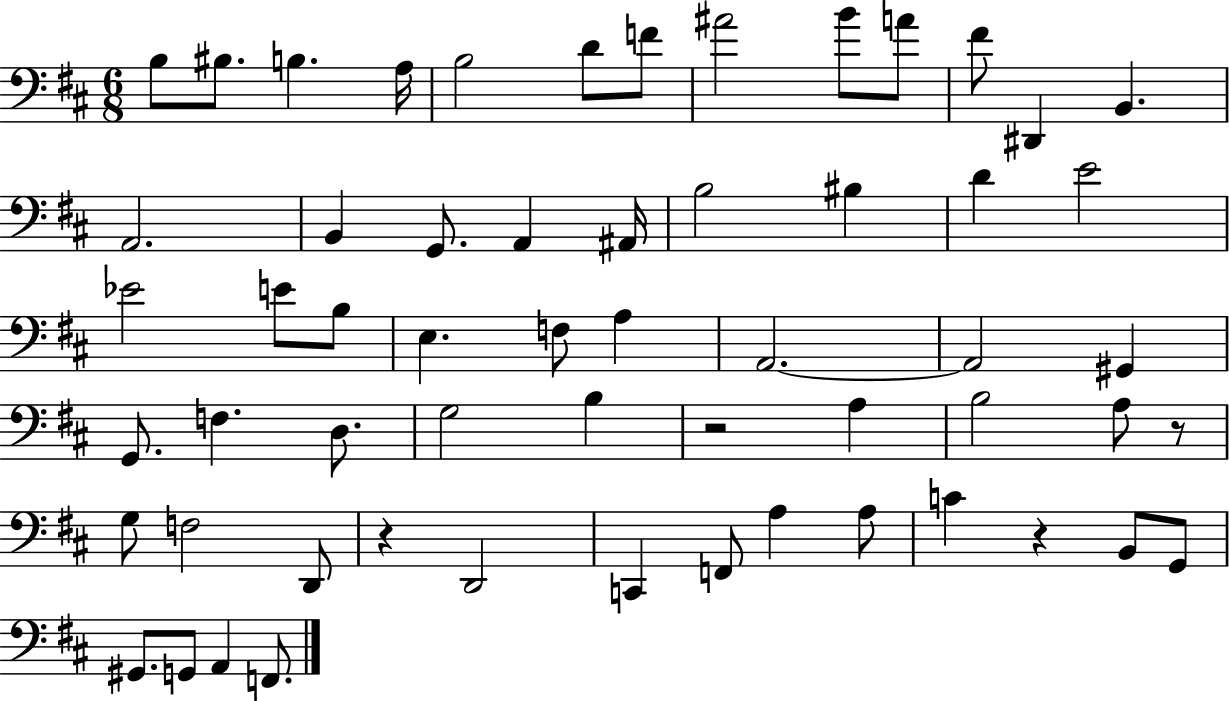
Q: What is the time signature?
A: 6/8